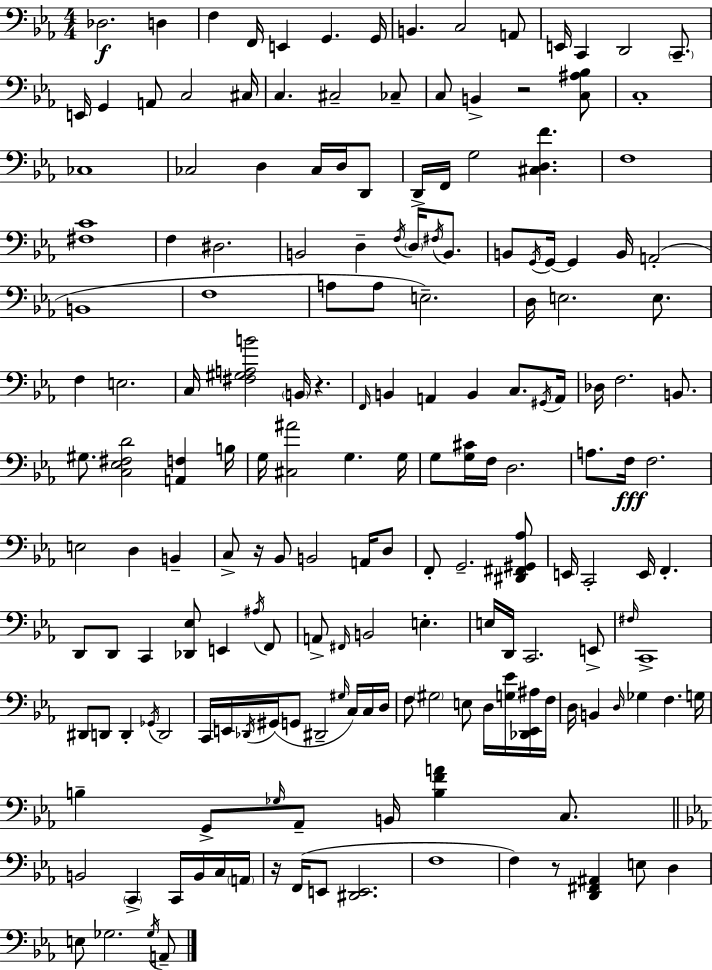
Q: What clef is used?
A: bass